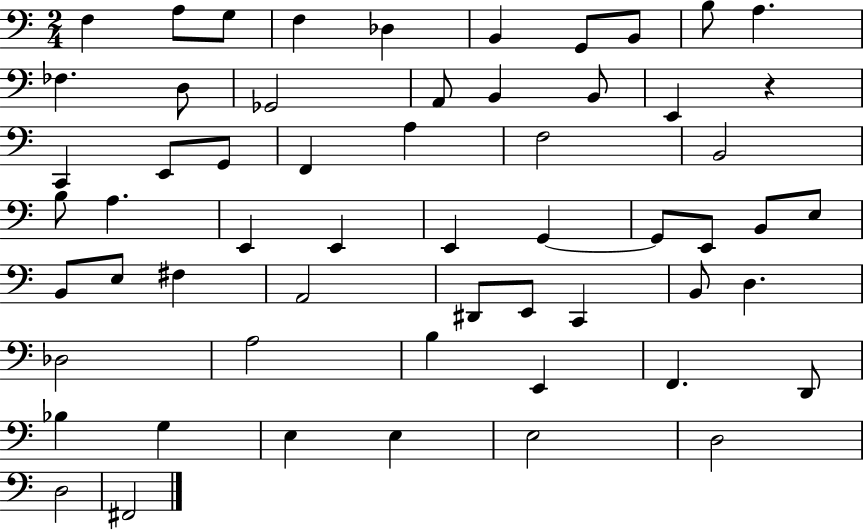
F3/q A3/e G3/e F3/q Db3/q B2/q G2/e B2/e B3/e A3/q. Fb3/q. D3/e Gb2/h A2/e B2/q B2/e E2/q R/q C2/q E2/e G2/e F2/q A3/q F3/h B2/h B3/e A3/q. E2/q E2/q E2/q G2/q G2/e E2/e B2/e E3/e B2/e E3/e F#3/q A2/h D#2/e E2/e C2/q B2/e D3/q. Db3/h A3/h B3/q E2/q F2/q. D2/e Bb3/q G3/q E3/q E3/q E3/h D3/h D3/h F#2/h